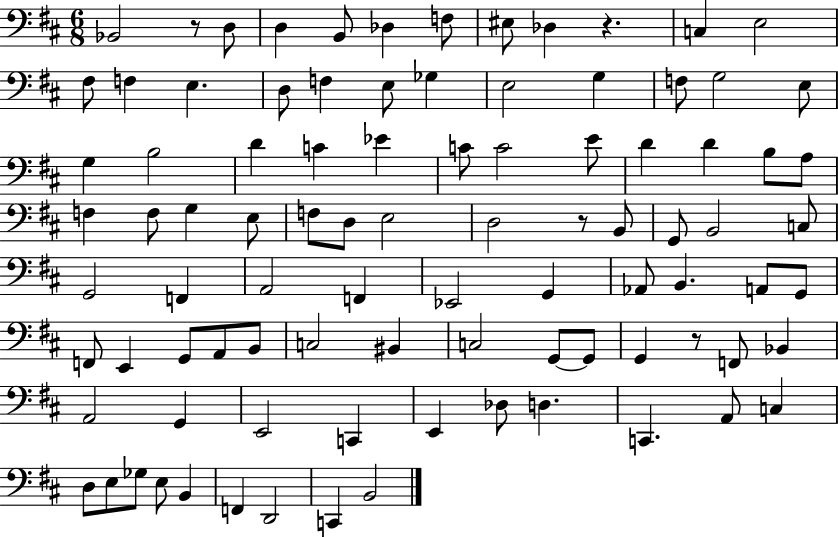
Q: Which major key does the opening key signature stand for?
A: D major